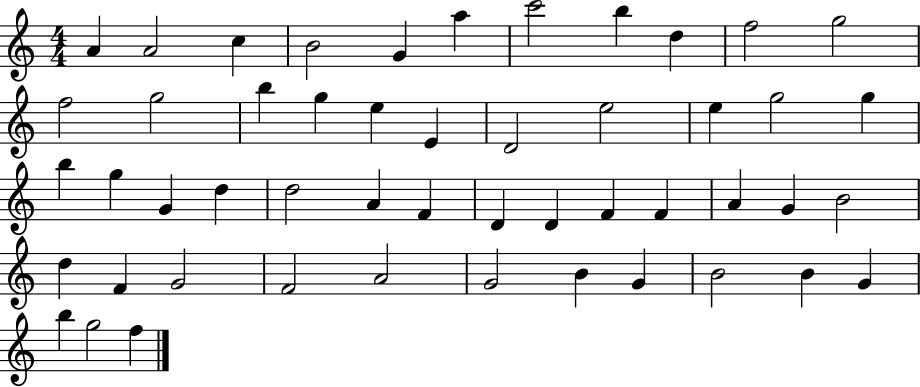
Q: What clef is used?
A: treble